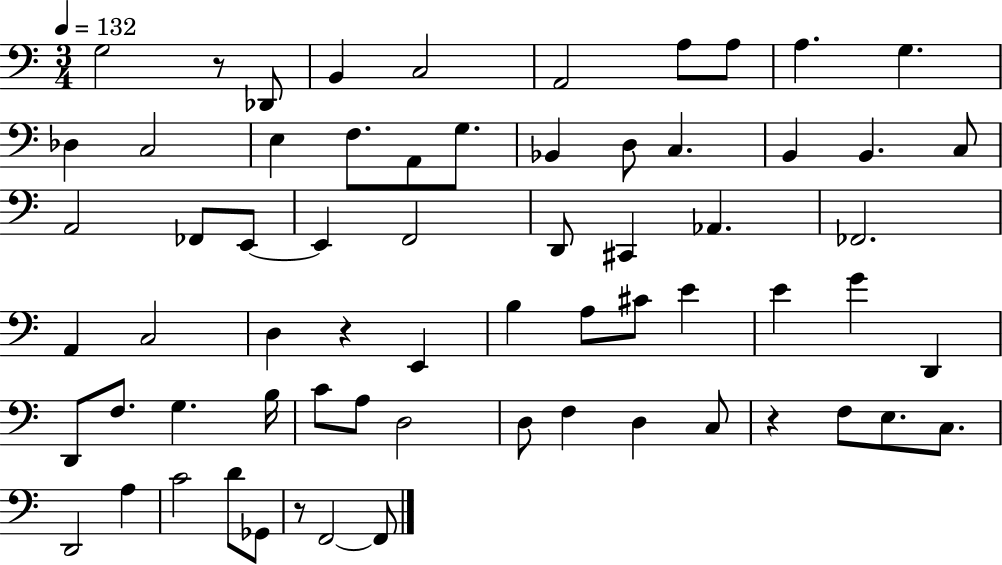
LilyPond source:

{
  \clef bass
  \numericTimeSignature
  \time 3/4
  \key c \major
  \tempo 4 = 132
  g2 r8 des,8 | b,4 c2 | a,2 a8 a8 | a4. g4. | \break des4 c2 | e4 f8. a,8 g8. | bes,4 d8 c4. | b,4 b,4. c8 | \break a,2 fes,8 e,8~ | e,4 f,2 | d,8 cis,4 aes,4. | fes,2. | \break a,4 c2 | d4 r4 e,4 | b4 a8 cis'8 e'4 | e'4 g'4 d,4 | \break d,8 f8. g4. b16 | c'8 a8 d2 | d8 f4 d4 c8 | r4 f8 e8. c8. | \break d,2 a4 | c'2 d'8 ges,8 | r8 f,2~ f,8 | \bar "|."
}